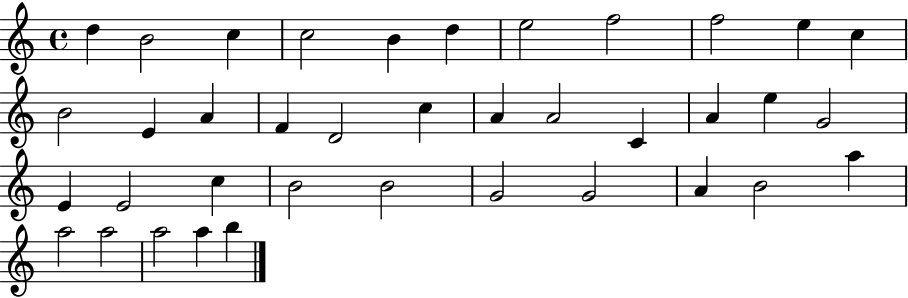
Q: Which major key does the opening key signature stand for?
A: C major